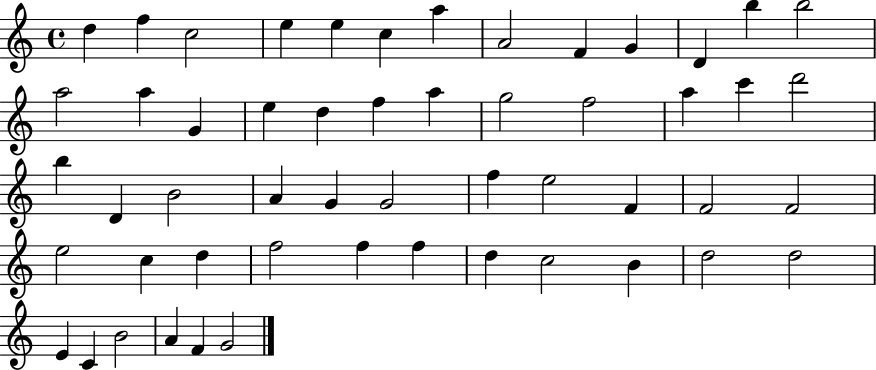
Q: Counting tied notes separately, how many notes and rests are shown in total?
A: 53